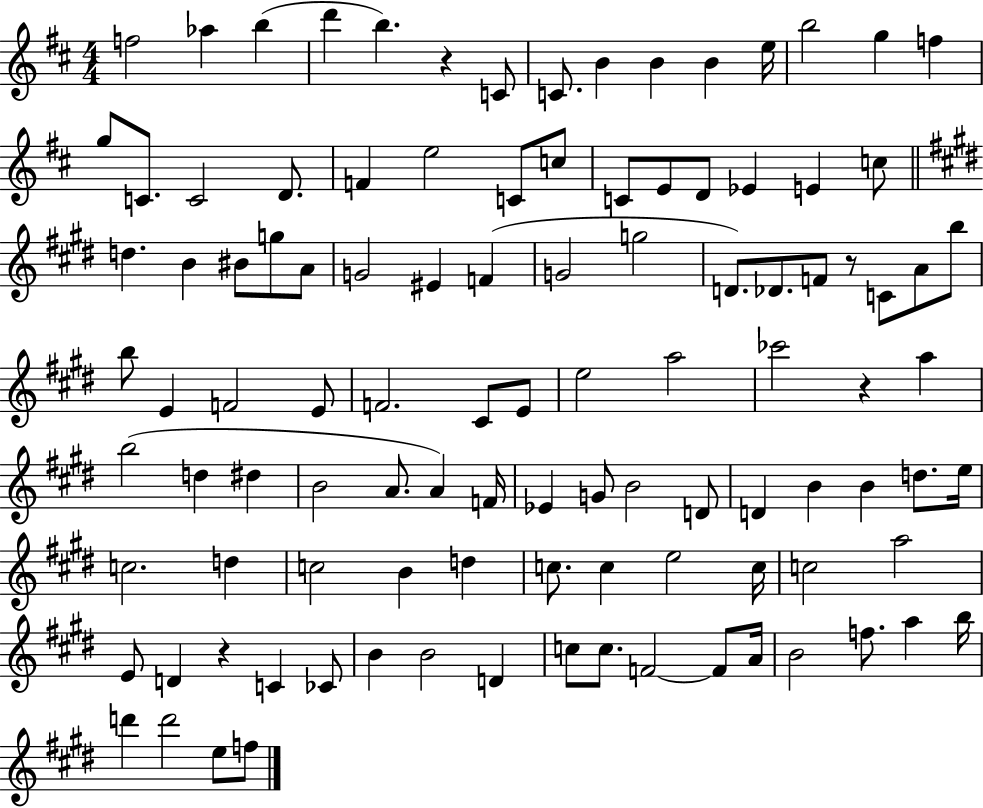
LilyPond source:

{
  \clef treble
  \numericTimeSignature
  \time 4/4
  \key d \major
  f''2 aes''4 b''4( | d'''4 b''4.) r4 c'8 | c'8. b'4 b'4 b'4 e''16 | b''2 g''4 f''4 | \break g''8 c'8. c'2 d'8. | f'4 e''2 c'8 c''8 | c'8 e'8 d'8 ees'4 e'4 c''8 | \bar "||" \break \key e \major d''4. b'4 bis'8 g''8 a'8 | g'2 eis'4 f'4( | g'2 g''2 | d'8.) des'8. f'8 r8 c'8 a'8 b''8 | \break b''8 e'4 f'2 e'8 | f'2. cis'8 e'8 | e''2 a''2 | ces'''2 r4 a''4 | \break b''2( d''4 dis''4 | b'2 a'8. a'4) f'16 | ees'4 g'8 b'2 d'8 | d'4 b'4 b'4 d''8. e''16 | \break c''2. d''4 | c''2 b'4 d''4 | c''8. c''4 e''2 c''16 | c''2 a''2 | \break e'8 d'4 r4 c'4 ces'8 | b'4 b'2 d'4 | c''8 c''8. f'2~ f'8 a'16 | b'2 f''8. a''4 b''16 | \break d'''4 d'''2 e''8 f''8 | \bar "|."
}